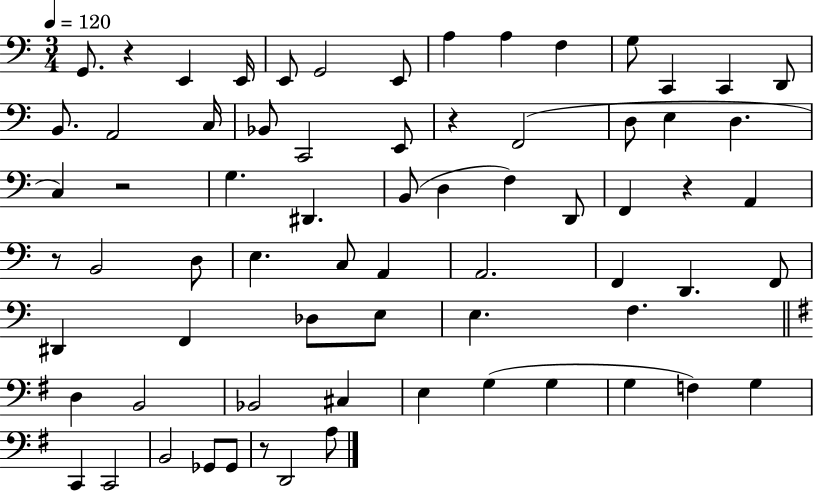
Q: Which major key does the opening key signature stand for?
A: C major